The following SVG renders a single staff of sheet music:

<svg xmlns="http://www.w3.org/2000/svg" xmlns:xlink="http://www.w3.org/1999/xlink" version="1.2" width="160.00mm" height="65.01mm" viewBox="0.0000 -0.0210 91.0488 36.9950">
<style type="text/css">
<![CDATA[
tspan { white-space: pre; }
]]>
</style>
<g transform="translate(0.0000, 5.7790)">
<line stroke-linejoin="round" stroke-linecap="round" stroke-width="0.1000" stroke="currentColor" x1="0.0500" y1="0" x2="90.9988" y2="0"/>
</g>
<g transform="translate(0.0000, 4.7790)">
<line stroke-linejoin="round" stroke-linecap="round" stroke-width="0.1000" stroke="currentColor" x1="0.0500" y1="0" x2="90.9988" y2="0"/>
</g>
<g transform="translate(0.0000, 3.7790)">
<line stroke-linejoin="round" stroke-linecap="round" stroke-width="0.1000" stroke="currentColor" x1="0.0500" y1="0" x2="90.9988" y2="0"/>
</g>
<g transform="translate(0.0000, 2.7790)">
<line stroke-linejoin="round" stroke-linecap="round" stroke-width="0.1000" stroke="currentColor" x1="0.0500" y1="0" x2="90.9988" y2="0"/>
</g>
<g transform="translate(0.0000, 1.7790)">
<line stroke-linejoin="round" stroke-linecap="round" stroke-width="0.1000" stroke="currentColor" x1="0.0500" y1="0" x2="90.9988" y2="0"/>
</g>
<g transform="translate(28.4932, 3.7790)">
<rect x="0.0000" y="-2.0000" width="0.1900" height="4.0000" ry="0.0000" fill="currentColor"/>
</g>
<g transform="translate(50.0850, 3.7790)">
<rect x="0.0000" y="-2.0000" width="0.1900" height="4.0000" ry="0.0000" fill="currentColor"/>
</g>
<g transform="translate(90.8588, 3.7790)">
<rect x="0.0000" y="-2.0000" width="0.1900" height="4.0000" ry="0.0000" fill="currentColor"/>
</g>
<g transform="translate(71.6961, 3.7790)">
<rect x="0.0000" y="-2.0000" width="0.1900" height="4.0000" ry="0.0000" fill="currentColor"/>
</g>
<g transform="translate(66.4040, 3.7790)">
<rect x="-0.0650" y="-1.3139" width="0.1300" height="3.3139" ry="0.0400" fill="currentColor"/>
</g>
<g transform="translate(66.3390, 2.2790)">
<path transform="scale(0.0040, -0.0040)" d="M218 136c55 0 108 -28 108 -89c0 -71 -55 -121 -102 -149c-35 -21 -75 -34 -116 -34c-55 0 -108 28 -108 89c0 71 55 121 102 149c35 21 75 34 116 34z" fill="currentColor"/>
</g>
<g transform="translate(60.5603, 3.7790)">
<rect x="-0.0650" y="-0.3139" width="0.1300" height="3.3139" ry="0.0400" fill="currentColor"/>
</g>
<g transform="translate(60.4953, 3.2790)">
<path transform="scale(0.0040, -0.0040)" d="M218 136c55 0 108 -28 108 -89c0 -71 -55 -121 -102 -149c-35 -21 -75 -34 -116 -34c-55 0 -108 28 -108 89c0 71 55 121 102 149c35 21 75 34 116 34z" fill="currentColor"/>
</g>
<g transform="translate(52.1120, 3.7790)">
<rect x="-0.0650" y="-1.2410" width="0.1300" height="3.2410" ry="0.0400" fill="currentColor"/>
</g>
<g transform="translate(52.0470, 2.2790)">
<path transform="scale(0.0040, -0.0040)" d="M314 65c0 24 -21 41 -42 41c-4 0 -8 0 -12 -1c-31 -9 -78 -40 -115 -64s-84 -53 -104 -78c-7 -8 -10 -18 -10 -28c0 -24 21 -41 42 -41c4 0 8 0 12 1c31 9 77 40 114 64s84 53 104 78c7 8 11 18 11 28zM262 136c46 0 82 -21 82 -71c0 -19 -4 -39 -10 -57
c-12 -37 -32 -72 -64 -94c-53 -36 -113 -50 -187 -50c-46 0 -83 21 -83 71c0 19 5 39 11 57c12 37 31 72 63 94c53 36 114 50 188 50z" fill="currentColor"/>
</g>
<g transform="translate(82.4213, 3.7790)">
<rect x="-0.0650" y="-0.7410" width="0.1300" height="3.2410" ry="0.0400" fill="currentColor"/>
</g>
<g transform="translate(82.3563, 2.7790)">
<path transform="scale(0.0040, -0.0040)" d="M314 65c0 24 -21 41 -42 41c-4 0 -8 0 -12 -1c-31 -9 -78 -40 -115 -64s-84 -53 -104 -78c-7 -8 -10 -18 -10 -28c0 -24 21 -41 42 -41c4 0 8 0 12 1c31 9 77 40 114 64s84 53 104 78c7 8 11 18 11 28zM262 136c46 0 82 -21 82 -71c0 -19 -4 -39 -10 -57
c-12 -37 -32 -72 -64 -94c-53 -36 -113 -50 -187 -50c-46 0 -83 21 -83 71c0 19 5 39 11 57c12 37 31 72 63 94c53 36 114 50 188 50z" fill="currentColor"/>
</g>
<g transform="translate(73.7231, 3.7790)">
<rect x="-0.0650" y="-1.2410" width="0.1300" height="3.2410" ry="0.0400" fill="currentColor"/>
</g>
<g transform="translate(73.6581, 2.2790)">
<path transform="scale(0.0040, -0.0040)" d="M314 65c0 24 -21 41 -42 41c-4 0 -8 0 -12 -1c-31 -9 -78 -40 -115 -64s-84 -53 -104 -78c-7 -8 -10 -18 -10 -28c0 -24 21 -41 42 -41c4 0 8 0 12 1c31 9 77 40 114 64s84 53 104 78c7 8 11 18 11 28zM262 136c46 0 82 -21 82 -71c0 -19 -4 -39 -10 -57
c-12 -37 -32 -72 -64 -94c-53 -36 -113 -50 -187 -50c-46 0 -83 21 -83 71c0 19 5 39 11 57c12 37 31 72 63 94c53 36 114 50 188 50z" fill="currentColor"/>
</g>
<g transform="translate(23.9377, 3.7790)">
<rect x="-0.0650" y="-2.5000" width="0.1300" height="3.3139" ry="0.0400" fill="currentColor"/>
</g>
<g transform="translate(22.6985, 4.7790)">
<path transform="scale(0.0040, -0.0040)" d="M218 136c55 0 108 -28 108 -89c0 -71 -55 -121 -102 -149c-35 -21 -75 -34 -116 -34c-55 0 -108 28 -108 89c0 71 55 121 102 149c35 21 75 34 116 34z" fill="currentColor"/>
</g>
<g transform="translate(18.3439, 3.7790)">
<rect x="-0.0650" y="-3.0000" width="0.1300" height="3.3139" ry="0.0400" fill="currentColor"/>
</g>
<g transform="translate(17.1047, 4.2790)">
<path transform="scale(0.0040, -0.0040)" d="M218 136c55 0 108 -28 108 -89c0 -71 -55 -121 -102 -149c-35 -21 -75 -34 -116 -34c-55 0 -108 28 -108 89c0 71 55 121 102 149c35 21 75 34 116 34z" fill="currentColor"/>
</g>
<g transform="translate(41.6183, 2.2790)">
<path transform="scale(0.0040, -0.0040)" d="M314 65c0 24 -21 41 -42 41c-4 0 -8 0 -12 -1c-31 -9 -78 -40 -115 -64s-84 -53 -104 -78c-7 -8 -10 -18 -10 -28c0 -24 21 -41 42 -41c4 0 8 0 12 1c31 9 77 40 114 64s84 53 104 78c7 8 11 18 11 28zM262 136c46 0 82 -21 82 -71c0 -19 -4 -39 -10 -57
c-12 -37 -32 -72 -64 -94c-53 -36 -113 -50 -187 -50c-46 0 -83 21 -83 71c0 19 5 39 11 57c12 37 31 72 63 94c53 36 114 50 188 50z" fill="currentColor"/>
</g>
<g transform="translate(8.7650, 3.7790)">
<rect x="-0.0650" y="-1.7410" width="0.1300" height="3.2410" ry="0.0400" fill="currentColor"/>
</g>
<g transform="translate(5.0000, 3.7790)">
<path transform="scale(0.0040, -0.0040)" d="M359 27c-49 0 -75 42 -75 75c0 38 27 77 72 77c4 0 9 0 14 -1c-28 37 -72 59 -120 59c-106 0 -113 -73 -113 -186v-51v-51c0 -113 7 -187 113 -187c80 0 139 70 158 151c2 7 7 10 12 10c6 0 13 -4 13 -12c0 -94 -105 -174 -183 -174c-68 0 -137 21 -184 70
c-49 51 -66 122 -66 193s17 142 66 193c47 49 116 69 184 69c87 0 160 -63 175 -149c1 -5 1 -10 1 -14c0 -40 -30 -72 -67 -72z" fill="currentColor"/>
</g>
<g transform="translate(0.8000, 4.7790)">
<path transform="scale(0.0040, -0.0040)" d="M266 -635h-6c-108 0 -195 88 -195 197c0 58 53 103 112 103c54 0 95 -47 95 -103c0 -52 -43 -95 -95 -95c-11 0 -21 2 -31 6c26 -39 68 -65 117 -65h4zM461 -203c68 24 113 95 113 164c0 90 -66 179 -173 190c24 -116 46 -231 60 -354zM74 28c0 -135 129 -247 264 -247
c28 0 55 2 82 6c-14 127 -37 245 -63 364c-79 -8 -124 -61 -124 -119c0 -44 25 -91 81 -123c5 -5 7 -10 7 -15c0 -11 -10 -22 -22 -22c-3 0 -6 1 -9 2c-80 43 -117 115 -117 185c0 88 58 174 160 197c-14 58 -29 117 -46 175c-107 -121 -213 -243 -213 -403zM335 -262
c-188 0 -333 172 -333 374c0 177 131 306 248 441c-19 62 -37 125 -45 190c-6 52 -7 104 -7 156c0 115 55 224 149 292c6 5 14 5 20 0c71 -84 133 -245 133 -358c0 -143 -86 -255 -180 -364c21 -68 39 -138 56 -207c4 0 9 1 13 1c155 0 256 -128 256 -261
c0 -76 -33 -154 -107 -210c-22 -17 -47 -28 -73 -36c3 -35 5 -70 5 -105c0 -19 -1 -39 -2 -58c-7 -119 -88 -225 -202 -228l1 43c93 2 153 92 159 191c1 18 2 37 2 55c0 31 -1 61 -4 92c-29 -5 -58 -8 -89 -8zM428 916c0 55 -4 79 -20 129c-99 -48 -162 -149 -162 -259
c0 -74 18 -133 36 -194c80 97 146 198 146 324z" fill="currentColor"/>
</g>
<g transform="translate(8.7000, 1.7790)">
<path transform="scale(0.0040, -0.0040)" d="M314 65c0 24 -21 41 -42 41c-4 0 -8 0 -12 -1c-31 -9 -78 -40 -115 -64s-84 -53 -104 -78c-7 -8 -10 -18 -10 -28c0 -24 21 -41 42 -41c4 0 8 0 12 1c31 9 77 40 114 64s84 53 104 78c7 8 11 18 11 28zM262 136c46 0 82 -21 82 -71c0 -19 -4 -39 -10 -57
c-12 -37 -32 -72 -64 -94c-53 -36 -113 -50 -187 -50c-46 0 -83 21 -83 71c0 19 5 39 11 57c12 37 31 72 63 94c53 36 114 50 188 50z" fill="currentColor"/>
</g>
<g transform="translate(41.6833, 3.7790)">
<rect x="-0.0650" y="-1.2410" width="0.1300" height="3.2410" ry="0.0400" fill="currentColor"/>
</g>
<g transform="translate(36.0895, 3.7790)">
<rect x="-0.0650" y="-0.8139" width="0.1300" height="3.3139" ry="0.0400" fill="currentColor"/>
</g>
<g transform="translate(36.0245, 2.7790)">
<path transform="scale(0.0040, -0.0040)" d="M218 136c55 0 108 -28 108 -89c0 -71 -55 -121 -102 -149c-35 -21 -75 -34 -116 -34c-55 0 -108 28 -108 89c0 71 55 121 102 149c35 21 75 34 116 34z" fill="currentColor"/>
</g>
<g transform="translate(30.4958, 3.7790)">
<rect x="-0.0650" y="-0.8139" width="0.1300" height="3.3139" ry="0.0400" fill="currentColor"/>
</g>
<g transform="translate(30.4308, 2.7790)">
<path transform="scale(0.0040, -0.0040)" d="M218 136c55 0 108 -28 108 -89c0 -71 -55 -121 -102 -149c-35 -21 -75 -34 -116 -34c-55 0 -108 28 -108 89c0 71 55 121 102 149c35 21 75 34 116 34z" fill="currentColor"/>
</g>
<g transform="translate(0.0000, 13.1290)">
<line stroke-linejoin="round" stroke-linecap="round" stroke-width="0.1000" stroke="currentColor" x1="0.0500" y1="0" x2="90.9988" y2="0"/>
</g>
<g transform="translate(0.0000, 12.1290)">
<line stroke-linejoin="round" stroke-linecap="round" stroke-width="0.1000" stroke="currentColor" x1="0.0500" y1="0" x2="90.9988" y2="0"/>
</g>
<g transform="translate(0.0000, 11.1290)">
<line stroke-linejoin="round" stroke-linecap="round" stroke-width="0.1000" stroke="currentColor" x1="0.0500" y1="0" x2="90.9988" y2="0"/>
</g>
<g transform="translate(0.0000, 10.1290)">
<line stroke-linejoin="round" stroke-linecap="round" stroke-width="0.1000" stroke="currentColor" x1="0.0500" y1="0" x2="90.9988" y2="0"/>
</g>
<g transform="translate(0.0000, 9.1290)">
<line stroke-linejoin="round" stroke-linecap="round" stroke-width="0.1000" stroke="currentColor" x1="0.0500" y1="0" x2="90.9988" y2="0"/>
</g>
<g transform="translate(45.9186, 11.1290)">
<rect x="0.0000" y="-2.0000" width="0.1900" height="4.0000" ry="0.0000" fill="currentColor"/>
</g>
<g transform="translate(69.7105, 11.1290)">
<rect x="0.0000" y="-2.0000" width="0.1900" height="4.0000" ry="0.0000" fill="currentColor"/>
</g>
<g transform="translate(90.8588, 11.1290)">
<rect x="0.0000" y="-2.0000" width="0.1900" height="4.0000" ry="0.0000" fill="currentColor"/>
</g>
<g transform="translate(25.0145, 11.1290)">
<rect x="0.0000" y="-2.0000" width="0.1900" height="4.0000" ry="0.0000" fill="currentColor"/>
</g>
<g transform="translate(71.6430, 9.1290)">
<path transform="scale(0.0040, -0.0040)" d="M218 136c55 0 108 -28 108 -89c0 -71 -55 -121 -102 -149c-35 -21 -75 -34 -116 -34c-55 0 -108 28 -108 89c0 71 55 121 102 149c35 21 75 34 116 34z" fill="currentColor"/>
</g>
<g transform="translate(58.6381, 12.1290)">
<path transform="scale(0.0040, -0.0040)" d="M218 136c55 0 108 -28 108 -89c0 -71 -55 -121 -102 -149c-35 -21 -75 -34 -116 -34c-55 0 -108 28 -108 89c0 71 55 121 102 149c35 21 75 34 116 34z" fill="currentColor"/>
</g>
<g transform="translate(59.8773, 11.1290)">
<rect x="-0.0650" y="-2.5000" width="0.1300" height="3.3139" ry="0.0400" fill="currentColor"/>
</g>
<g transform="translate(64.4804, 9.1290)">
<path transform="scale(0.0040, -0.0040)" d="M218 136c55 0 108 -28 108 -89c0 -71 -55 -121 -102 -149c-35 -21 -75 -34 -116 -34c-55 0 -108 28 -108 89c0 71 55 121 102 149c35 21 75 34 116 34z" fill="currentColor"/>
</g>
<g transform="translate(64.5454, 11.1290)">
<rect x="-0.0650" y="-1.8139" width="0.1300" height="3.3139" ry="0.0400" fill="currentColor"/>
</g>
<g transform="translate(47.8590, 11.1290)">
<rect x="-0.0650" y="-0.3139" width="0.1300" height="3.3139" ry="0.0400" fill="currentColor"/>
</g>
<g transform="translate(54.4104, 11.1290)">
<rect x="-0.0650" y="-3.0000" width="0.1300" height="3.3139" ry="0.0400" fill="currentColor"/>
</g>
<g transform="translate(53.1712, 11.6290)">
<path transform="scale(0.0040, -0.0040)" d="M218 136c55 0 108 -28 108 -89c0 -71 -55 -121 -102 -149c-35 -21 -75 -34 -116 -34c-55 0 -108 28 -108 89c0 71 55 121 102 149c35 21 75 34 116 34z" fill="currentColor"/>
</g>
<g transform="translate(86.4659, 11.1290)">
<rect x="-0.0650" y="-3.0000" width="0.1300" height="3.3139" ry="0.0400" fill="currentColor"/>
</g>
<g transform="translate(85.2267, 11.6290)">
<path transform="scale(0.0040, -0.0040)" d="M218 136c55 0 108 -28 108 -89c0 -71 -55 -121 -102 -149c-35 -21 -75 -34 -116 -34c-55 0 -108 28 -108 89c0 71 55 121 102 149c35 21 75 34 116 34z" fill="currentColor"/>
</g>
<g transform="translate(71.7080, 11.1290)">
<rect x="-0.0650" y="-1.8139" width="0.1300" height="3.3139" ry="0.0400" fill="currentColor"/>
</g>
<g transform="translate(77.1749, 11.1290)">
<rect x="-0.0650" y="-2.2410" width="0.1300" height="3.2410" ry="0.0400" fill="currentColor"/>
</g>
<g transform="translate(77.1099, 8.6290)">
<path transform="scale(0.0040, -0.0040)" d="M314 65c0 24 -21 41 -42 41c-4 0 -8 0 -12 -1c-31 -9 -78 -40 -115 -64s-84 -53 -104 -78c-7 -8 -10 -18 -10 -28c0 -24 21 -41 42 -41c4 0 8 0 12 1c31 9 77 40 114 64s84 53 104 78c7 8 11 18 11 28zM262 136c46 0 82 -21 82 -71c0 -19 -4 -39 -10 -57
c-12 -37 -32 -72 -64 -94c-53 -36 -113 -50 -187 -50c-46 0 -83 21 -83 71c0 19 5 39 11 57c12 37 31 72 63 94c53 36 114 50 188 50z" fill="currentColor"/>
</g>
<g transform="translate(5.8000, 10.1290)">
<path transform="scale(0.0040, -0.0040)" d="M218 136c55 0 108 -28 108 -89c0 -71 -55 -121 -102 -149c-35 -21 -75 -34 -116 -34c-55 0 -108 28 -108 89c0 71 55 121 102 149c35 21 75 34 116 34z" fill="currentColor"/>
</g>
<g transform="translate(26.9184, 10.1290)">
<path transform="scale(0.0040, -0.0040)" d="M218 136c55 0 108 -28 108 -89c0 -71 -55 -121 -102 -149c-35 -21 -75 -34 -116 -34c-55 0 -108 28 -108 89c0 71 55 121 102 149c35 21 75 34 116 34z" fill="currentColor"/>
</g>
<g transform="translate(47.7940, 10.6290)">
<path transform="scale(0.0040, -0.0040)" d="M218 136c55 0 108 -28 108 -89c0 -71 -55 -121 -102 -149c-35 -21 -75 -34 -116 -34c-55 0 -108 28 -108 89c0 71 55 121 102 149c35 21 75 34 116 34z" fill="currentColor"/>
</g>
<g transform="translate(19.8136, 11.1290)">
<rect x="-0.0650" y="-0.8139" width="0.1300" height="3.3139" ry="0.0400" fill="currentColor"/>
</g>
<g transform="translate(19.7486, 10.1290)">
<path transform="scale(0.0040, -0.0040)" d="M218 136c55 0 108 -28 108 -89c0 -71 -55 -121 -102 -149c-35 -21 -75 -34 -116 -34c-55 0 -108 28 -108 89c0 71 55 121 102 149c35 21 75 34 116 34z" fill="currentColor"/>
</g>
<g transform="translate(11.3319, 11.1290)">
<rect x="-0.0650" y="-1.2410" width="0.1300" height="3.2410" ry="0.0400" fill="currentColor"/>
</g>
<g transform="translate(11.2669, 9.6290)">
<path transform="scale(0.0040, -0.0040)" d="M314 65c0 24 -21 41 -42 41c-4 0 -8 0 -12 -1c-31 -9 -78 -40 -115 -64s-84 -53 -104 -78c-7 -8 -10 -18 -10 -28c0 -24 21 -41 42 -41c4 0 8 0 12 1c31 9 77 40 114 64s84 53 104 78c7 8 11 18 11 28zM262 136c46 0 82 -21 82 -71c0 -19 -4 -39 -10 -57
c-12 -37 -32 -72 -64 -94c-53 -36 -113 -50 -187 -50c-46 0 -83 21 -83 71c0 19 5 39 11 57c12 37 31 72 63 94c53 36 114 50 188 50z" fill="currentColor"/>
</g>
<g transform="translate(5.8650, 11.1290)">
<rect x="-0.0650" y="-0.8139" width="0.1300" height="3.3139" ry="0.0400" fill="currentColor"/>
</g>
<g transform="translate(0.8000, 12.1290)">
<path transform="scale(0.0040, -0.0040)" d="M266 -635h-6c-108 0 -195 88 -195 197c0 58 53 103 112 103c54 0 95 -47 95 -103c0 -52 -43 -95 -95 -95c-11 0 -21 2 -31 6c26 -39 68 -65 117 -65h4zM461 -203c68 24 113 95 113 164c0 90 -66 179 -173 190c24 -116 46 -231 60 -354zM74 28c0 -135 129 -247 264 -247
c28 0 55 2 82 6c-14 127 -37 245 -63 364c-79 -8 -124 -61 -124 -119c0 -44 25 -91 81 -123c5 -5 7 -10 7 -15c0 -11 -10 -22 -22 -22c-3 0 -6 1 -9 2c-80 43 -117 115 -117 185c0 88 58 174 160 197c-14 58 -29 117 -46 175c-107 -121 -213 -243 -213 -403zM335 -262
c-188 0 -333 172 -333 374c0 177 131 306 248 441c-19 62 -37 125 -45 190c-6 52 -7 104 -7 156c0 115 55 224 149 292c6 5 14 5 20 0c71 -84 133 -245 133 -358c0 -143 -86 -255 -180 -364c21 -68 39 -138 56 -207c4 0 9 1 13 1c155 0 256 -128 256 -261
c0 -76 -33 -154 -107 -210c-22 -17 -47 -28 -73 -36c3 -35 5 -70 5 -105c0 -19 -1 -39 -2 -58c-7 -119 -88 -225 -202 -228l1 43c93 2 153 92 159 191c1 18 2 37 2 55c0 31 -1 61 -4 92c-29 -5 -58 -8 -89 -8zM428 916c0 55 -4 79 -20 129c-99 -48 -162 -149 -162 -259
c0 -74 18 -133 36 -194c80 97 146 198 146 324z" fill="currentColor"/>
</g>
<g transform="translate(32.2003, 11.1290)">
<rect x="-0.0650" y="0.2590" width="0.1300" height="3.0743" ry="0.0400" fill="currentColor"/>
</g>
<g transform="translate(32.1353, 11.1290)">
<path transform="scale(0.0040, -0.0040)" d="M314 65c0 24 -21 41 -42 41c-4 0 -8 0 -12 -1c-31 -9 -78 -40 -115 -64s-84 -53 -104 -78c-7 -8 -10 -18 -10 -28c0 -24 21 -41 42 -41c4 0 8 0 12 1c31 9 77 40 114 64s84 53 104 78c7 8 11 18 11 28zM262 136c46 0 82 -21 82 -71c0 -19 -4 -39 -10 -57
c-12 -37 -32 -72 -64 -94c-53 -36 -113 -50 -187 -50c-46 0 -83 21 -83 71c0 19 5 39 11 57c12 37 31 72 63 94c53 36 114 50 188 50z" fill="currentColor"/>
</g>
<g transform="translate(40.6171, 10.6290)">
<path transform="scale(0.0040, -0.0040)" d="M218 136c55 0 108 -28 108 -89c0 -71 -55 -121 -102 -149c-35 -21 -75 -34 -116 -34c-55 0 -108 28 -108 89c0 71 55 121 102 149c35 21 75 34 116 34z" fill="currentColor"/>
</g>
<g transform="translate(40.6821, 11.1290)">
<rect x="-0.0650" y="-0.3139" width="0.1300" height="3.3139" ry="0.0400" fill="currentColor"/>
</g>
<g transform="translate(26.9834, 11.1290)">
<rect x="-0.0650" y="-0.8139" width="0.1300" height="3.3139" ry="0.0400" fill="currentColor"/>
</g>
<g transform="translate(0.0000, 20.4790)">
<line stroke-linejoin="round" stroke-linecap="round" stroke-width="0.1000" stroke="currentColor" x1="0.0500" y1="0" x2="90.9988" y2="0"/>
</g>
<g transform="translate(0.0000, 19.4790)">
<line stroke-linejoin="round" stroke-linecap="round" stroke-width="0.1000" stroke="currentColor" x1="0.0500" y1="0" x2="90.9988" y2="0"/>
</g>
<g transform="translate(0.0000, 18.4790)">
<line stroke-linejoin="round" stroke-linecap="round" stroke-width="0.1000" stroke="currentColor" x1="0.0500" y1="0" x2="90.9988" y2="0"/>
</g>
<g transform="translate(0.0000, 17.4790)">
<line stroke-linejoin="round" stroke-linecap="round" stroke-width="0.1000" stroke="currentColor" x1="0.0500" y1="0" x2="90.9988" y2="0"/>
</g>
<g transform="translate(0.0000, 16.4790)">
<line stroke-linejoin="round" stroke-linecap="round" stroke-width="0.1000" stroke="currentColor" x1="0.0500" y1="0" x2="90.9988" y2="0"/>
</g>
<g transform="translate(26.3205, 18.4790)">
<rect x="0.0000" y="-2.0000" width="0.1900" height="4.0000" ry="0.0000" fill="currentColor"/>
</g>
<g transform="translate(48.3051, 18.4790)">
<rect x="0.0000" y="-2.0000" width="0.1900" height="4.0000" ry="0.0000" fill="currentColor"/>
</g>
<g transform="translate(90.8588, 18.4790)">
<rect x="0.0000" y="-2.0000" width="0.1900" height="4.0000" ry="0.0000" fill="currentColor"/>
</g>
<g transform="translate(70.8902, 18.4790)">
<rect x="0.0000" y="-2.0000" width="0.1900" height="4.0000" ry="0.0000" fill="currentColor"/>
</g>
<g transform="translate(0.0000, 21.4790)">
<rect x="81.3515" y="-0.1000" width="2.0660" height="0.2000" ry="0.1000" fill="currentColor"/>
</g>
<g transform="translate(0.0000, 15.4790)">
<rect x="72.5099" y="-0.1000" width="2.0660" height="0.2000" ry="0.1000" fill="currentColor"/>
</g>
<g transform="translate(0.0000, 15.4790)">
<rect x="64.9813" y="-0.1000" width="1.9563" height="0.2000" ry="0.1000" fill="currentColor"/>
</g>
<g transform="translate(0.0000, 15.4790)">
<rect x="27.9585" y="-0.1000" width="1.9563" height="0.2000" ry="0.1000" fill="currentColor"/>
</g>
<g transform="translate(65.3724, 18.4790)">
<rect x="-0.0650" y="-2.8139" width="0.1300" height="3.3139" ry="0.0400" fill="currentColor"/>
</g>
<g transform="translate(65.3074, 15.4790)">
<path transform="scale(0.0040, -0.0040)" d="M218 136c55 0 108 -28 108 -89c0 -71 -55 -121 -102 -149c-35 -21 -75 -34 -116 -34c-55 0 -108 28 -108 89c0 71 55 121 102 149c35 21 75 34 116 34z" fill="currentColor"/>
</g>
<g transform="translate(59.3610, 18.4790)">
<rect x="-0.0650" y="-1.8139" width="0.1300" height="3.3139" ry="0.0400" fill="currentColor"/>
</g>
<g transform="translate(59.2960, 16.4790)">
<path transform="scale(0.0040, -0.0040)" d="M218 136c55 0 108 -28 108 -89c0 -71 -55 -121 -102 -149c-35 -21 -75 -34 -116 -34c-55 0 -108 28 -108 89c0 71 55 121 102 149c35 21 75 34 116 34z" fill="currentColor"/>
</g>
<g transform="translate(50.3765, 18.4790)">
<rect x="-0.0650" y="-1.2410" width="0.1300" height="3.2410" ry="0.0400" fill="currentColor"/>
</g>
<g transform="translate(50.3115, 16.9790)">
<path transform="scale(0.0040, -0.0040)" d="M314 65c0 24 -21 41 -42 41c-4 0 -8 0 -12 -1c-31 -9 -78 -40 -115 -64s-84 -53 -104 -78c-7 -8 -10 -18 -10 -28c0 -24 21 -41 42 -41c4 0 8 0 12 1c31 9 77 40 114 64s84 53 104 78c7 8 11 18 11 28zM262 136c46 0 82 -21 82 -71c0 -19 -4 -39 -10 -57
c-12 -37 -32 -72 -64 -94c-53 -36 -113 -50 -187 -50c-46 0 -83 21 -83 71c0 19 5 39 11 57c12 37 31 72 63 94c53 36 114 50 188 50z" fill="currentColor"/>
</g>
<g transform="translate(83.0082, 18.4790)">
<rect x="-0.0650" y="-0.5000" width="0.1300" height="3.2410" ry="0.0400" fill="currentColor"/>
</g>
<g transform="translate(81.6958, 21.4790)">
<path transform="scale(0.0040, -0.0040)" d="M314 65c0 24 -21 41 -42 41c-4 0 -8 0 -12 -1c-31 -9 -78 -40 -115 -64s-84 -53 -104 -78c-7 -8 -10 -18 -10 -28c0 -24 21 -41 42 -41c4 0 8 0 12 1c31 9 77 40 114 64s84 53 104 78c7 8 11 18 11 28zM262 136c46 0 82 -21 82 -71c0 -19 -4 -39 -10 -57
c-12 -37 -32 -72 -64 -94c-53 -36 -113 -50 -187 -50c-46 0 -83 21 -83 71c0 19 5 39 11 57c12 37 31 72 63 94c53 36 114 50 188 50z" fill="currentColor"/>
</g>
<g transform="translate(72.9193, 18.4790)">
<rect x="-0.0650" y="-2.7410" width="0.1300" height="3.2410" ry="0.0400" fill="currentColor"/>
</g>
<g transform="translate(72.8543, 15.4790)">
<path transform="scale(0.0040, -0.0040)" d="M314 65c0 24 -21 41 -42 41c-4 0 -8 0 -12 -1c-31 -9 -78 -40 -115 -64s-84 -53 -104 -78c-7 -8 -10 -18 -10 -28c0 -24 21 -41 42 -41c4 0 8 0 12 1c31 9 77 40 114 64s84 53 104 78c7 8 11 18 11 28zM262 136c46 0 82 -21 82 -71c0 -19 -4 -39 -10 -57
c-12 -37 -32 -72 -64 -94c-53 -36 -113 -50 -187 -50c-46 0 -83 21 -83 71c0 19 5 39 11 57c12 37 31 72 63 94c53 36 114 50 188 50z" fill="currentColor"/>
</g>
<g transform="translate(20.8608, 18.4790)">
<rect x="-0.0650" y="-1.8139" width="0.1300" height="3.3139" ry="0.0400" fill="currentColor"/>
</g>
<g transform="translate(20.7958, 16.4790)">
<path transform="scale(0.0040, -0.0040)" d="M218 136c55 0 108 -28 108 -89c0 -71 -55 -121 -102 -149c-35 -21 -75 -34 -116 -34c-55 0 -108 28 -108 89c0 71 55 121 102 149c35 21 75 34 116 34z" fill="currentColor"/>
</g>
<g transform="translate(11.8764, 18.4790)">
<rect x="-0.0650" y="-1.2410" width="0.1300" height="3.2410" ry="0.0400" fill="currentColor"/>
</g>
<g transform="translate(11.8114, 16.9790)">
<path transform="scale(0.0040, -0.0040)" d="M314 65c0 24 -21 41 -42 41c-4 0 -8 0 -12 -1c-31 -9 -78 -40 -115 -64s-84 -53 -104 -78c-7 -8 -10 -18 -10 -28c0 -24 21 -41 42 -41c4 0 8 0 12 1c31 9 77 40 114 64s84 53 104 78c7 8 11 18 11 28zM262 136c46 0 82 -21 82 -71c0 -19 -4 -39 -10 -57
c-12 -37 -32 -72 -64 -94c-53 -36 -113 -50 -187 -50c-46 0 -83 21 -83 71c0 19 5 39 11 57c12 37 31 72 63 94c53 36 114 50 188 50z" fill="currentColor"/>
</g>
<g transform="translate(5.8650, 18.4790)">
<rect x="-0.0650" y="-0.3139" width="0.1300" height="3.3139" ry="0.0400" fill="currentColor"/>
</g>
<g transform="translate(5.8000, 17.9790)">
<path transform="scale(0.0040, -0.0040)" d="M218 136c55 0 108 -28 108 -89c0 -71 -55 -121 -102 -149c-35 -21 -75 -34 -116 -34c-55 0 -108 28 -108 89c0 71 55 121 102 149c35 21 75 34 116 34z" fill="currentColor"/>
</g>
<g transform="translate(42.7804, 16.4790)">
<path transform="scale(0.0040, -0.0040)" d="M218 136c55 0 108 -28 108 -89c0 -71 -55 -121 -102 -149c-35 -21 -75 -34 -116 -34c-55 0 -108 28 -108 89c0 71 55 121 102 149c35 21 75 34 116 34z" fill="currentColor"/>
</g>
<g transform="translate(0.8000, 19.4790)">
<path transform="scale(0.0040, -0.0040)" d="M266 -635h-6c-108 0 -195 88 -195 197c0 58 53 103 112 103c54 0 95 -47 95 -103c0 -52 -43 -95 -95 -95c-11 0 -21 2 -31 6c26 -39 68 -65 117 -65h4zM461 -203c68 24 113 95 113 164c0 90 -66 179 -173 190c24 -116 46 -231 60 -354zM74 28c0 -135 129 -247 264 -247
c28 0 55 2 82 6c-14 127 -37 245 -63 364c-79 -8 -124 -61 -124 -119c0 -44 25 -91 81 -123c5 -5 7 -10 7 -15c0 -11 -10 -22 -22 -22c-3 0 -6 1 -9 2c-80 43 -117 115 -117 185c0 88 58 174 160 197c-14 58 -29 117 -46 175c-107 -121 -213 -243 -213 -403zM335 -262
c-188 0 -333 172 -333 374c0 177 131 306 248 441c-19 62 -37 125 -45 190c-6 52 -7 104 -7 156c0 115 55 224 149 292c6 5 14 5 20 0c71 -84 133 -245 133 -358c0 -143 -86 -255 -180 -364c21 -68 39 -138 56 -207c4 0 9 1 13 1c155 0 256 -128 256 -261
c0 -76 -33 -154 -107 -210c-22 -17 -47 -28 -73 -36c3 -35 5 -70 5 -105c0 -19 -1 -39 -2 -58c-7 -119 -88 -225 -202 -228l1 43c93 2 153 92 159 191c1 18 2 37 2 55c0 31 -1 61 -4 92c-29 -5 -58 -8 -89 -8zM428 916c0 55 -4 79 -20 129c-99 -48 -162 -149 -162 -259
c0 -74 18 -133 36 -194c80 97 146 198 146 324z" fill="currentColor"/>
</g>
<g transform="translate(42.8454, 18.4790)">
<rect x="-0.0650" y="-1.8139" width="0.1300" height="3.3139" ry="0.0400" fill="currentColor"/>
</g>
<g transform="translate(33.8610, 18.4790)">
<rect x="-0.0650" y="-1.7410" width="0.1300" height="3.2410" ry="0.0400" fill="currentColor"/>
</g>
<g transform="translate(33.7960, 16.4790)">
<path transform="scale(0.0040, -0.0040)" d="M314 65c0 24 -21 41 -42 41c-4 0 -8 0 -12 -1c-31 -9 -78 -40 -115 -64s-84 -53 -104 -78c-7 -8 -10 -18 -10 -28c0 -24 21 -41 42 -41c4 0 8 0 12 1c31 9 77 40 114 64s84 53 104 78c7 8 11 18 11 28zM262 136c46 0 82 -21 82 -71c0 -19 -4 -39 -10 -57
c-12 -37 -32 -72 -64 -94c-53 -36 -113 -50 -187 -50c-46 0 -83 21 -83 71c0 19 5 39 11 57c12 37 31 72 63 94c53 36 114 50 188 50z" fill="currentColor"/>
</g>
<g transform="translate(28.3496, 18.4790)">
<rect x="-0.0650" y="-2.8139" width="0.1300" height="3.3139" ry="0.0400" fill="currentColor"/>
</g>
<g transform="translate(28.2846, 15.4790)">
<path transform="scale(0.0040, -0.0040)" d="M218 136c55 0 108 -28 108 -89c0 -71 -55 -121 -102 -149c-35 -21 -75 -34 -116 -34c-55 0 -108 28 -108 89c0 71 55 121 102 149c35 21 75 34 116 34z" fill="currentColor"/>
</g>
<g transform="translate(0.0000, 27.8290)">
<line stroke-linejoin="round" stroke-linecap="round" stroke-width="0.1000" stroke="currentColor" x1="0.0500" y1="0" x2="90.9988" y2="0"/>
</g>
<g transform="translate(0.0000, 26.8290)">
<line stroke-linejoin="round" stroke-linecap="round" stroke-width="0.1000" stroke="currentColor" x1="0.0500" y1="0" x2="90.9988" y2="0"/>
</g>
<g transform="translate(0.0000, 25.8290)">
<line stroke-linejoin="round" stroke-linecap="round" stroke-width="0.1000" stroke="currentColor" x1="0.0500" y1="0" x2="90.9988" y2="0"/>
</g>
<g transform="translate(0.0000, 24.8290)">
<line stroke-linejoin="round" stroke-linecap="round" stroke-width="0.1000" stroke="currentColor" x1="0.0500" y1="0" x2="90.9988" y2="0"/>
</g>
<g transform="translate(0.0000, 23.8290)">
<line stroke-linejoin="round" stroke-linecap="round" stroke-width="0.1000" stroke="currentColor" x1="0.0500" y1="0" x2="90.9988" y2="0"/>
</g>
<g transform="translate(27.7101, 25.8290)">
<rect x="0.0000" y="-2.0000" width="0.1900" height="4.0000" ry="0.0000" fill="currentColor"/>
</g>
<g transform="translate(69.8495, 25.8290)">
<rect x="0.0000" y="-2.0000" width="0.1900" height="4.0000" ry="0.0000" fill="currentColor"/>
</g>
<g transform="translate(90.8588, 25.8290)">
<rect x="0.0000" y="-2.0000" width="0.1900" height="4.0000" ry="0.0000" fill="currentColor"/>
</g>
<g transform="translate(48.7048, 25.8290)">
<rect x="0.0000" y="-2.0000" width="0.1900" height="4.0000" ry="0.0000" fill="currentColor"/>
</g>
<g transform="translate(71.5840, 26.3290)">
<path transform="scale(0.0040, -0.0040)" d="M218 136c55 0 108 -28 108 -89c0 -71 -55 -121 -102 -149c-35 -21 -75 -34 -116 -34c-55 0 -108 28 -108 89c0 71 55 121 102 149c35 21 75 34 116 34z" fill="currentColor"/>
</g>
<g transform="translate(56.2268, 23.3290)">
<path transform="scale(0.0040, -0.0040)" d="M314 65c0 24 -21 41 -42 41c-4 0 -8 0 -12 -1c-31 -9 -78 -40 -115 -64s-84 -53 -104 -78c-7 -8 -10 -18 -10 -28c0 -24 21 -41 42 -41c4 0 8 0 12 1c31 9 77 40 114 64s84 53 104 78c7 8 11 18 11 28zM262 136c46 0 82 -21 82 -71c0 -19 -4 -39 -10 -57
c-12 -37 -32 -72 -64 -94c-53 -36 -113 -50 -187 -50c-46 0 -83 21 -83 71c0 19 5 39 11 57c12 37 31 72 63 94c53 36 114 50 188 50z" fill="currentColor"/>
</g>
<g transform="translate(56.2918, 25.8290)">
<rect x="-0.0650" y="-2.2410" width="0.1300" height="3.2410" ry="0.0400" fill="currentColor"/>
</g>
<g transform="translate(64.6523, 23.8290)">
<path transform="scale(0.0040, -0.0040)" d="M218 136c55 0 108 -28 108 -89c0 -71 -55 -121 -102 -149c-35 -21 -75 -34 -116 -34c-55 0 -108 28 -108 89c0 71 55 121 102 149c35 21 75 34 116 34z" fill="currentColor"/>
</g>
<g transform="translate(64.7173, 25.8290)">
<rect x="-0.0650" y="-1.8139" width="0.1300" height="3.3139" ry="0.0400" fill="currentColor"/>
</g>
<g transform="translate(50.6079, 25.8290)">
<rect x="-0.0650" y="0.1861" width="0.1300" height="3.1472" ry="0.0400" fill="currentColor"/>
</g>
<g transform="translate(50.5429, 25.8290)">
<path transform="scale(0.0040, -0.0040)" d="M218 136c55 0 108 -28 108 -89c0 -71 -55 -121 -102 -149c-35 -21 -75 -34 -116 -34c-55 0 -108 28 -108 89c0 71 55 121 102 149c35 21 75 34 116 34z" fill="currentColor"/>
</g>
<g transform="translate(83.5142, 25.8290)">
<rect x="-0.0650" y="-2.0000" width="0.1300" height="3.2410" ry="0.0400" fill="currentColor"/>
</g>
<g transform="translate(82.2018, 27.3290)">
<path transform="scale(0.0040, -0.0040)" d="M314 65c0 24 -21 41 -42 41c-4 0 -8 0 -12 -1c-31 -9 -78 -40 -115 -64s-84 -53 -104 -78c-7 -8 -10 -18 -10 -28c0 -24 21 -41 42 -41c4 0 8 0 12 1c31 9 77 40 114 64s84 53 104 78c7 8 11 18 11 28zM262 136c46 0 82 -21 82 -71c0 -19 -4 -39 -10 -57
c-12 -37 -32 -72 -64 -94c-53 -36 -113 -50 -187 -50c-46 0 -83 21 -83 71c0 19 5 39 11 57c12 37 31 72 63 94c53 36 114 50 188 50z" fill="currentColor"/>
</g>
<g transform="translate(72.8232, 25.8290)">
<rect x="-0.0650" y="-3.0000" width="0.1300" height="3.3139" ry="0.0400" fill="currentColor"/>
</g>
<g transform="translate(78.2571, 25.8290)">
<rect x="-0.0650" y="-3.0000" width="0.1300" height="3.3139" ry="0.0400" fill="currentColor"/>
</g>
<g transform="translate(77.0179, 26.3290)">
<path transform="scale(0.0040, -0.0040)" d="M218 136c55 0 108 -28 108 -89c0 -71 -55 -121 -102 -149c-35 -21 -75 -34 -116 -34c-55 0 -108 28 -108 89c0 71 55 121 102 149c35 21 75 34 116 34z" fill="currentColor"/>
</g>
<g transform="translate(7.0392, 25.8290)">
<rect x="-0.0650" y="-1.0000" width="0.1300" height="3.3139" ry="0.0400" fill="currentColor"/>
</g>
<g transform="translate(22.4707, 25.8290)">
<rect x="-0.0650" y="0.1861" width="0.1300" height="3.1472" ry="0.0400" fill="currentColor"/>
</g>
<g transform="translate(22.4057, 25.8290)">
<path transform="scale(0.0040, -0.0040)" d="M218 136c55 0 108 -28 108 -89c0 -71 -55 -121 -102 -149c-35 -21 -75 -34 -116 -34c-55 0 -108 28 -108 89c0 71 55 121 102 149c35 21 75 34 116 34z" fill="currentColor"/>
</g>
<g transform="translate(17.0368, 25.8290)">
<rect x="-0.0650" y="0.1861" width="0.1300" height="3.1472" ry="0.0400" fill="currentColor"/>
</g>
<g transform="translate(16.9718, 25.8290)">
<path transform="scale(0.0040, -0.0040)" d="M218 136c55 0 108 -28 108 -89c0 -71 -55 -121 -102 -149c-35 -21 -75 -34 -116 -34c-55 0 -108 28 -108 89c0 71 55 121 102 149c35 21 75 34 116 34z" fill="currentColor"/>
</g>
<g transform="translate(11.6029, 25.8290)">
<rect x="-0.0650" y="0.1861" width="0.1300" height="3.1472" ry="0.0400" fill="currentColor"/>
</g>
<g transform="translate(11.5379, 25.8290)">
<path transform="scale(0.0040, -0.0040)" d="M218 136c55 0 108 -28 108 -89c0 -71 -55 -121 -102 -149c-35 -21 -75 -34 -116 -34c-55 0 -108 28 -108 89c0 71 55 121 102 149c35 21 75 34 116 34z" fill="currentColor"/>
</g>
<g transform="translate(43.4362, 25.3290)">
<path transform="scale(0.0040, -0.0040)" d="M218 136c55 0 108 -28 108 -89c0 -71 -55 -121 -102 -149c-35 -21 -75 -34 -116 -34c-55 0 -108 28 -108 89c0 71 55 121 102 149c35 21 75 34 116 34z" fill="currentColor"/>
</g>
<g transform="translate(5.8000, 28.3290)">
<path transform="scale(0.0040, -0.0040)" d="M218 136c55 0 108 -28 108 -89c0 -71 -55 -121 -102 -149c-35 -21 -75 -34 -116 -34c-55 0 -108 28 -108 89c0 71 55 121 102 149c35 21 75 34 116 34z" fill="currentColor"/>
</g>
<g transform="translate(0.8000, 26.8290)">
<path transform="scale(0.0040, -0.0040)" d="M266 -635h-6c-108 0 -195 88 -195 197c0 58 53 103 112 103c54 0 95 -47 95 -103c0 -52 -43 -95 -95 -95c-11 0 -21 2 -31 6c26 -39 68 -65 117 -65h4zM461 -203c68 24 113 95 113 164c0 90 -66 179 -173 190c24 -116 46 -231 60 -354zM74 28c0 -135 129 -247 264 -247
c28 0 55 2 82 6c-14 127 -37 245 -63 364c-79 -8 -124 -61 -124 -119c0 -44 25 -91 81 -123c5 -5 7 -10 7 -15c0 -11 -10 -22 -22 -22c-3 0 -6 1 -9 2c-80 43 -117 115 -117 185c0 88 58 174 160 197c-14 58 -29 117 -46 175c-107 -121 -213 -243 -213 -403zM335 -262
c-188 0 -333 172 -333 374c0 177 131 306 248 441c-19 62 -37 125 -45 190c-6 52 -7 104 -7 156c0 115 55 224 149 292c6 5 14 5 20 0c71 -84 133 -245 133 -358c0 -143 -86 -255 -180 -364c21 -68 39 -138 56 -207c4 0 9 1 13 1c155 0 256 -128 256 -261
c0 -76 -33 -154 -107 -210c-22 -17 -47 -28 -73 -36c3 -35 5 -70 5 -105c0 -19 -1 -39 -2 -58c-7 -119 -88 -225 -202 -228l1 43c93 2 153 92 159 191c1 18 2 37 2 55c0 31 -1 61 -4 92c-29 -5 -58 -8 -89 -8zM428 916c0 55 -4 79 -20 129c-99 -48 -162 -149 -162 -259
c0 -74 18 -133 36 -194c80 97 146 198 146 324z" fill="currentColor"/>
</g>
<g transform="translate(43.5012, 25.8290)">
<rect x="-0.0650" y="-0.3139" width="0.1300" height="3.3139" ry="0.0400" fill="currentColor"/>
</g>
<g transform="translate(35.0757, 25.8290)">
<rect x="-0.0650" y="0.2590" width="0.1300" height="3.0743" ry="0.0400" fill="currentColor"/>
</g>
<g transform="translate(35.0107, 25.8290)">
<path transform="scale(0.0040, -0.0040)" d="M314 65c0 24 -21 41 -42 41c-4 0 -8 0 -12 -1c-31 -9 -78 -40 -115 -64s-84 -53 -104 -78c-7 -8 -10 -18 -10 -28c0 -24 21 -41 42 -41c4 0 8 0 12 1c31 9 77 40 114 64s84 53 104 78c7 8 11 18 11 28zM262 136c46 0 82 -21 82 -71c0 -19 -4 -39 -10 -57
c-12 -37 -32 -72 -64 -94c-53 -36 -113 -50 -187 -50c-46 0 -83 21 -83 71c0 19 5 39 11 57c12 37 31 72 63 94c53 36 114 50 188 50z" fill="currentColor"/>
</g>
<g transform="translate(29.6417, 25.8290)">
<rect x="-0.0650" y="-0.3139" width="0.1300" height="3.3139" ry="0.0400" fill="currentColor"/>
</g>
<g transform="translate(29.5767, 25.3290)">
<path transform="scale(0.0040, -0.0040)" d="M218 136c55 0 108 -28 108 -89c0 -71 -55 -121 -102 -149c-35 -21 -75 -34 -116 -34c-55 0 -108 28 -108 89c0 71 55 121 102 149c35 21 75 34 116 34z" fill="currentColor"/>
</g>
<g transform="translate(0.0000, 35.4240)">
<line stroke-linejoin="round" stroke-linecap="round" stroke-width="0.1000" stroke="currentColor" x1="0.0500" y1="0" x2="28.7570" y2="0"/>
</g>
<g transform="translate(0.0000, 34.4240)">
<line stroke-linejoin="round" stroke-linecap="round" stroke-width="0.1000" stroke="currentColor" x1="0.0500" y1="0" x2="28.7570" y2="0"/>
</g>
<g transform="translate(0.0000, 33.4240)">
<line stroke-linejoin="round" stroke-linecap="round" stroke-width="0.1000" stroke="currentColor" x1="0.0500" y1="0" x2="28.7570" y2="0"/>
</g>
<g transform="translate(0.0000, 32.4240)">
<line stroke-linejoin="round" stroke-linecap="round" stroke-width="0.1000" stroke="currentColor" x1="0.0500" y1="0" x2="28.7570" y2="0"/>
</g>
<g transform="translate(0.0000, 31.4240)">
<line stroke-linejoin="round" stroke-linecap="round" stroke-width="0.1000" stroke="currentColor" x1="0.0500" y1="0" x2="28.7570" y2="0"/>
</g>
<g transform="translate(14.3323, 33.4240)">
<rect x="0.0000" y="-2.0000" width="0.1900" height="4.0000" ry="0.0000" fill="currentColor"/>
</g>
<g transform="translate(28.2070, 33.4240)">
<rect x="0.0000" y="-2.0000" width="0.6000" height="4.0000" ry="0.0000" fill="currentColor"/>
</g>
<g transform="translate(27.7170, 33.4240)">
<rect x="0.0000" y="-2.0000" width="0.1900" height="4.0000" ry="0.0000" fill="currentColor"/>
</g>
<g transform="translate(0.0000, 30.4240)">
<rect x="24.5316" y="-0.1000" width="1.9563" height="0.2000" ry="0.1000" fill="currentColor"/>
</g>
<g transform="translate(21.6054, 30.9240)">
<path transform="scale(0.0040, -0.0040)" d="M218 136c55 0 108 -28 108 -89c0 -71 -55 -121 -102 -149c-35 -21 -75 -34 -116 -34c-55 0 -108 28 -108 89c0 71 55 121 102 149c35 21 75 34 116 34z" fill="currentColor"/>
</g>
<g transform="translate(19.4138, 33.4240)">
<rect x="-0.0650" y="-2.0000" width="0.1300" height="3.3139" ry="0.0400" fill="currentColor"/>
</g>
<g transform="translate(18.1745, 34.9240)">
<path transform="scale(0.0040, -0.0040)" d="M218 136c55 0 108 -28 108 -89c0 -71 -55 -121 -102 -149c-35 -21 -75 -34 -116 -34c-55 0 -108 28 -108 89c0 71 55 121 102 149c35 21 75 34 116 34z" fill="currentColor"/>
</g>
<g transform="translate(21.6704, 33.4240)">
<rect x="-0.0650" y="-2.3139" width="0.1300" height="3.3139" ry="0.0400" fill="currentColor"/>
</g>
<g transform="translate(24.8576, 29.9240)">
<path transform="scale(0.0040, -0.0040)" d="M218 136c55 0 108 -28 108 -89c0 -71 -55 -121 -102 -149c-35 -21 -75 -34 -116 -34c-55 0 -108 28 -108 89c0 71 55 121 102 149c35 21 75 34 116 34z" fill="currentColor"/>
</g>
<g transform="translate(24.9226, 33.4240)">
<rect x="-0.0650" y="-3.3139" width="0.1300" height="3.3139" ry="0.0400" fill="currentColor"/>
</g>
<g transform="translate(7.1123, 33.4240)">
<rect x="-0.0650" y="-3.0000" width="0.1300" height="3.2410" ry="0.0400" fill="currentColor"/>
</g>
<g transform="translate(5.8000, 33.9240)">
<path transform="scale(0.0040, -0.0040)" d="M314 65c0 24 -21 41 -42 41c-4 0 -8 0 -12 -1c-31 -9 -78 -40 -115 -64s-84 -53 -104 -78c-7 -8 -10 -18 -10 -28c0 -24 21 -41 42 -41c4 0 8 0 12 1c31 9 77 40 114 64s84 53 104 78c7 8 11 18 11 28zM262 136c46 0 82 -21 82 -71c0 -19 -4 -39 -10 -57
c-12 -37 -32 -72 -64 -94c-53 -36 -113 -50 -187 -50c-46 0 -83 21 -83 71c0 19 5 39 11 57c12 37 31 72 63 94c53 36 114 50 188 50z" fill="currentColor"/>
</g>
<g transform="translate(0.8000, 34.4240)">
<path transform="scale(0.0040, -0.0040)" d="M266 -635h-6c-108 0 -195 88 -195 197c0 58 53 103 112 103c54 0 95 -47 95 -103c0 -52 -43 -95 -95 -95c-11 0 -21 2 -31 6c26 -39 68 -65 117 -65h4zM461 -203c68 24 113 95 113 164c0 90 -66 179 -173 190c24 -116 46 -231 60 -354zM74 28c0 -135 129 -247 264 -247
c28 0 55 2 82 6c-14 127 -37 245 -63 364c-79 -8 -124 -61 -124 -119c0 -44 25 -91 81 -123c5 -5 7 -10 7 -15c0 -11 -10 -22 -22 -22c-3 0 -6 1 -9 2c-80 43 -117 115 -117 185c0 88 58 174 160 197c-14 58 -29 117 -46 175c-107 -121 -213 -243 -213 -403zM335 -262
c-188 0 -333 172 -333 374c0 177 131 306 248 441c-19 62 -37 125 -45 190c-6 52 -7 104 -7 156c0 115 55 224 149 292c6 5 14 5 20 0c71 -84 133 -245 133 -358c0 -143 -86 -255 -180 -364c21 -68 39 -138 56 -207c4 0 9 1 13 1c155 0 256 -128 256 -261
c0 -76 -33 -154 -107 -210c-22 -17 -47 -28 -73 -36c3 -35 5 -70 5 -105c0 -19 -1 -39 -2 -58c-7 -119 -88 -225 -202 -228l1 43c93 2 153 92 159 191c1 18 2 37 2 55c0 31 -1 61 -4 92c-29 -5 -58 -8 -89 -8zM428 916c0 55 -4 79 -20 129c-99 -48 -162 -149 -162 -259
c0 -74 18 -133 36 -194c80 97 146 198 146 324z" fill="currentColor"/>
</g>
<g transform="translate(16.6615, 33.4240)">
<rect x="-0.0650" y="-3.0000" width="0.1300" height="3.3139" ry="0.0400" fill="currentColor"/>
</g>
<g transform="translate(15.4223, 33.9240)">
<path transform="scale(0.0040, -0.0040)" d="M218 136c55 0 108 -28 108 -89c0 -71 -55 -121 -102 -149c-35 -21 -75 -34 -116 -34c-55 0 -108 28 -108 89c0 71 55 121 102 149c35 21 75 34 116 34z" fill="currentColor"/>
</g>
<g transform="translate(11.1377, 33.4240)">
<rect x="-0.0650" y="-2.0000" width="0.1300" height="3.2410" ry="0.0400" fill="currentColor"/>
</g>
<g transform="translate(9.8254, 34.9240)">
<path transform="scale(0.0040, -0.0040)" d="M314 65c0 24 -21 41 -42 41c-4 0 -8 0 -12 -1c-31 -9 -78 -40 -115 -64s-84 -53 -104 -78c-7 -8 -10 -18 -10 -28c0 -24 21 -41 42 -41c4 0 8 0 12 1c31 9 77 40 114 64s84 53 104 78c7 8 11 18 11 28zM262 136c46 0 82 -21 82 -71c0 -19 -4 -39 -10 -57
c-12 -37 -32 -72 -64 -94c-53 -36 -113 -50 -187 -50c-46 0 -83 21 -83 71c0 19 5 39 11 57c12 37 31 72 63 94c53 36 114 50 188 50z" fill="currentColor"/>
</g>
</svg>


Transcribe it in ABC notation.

X:1
T:
M:C
L:1/8
K:C
f4 A2 G2 | d2 d2 e4 | e4 c2 e2 | e4 d4 |
d2 e4 d2 | d2 B4 c2 | c2 A2 G2 f2 | f2 g4 A2 |
c2 e4 f2 | a2 f4 f2 | e4 f2 a2 | a4 C4 |
D2 B2 B2 B2 | c2 B4 c2 | B2 g4 f2 | A2 A2 F4 |
A4 F4 | A2 F2 g2 b2 |]